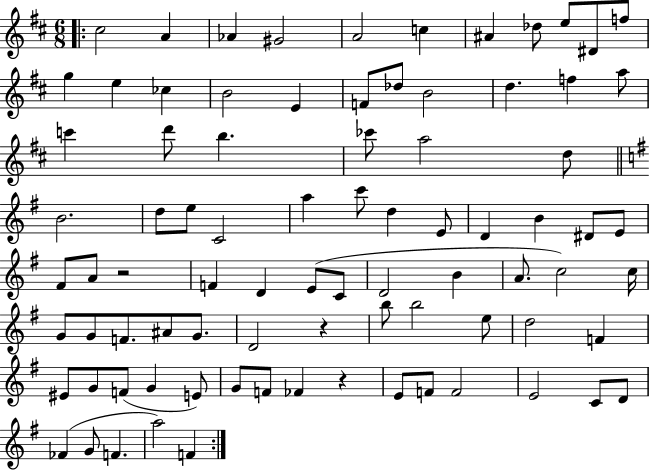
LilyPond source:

{
  \clef treble
  \numericTimeSignature
  \time 6/8
  \key d \major
  \repeat volta 2 { \bar ".|:" cis''2 a'4 | aes'4 gis'2 | a'2 c''4 | ais'4 des''8 e''8 dis'8 f''8 | \break g''4 e''4 ces''4 | b'2 e'4 | f'8 des''8 b'2 | d''4. f''4 a''8 | \break c'''4 d'''8 b''4. | ces'''8 a''2 d''8 | \bar "||" \break \key g \major b'2. | d''8 e''8 c'2 | a''4 c'''8 d''4 e'8 | d'4 b'4 dis'8 e'8 | \break fis'8 a'8 r2 | f'4 d'4 e'8( c'8 | d'2 b'4 | a'8. c''2) c''16 | \break g'8 g'8 f'8. ais'8 g'8. | d'2 r4 | b''8 b''2 e''8 | d''2 f'4 | \break eis'8 g'8 f'8( g'4 e'8) | g'8 f'8 fes'4 r4 | e'8 f'8 f'2 | e'2 c'8 d'8 | \break fes'4( g'8 f'4. | a''2) f'4 | }
}